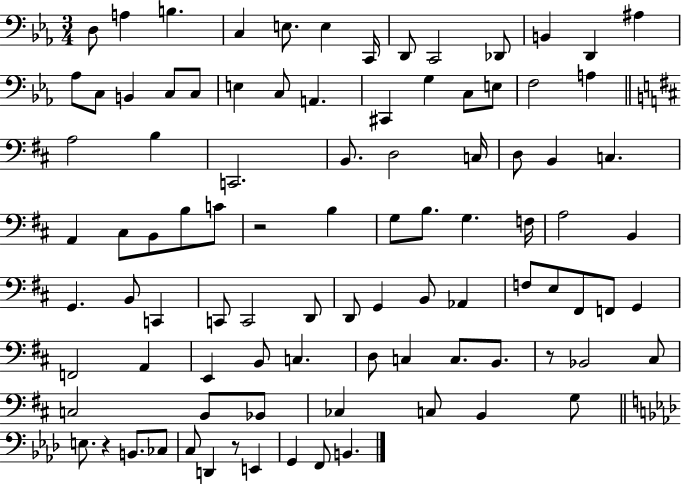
D3/e A3/q B3/q. C3/q E3/e. E3/q C2/s D2/e C2/h Db2/e B2/q D2/q A#3/q Ab3/e C3/e B2/q C3/e C3/e E3/q C3/e A2/q. C#2/q G3/q C3/e E3/e F3/h A3/q A3/h B3/q C2/h. B2/e. D3/h C3/s D3/e B2/q C3/q. A2/q C#3/e B2/e B3/e C4/e R/h B3/q G3/e B3/e. G3/q. F3/s A3/h B2/q G2/q. B2/e C2/q C2/e C2/h D2/e D2/e G2/q B2/e Ab2/q F3/e E3/e F#2/e F2/e G2/q F2/h A2/q E2/q B2/e C3/q. D3/e C3/q C3/e. B2/e. R/e Bb2/h C#3/e C3/h B2/e Bb2/e Cb3/q C3/e B2/q G3/e E3/e. R/q B2/e. Cb3/e C3/e D2/q R/e E2/q G2/q F2/e B2/q.